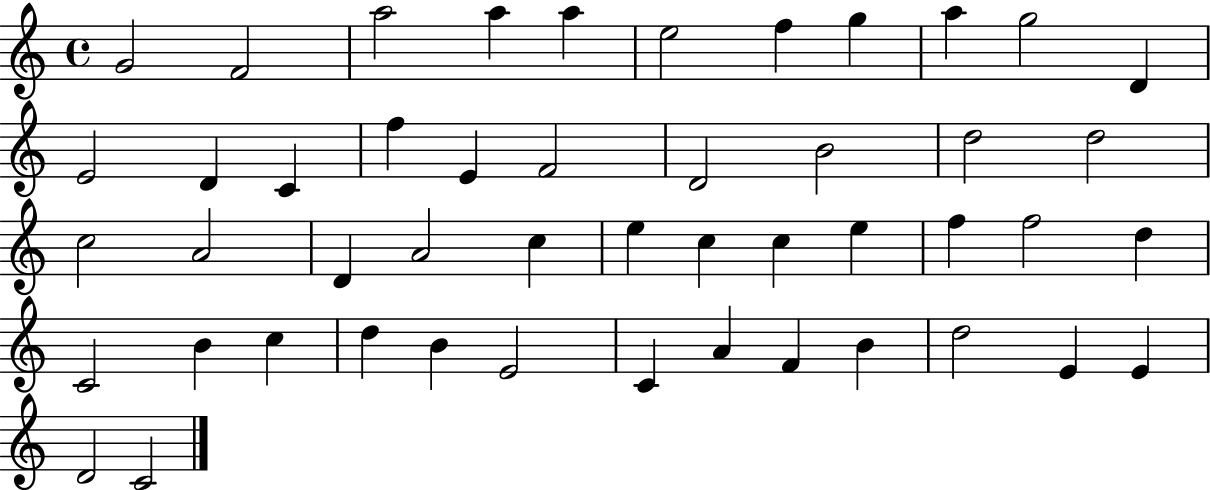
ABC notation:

X:1
T:
M:C
L:1/8
K:C
G4 F4 | a4 a2 a2 | e4 f2 g2 | a2 g4 D2 |
E4 D2 C2 | f2 E2 F4 | D4 B4 | d4 d4 |
c4 A4 | D2 A4 c2 | e2 c2 c2 e2 | f2 f4 d2 |
C4 B2 c2 | d2 B2 E4 | C2 A2 F2 B2 | d4 E2 E2 |
D4 C4 |]